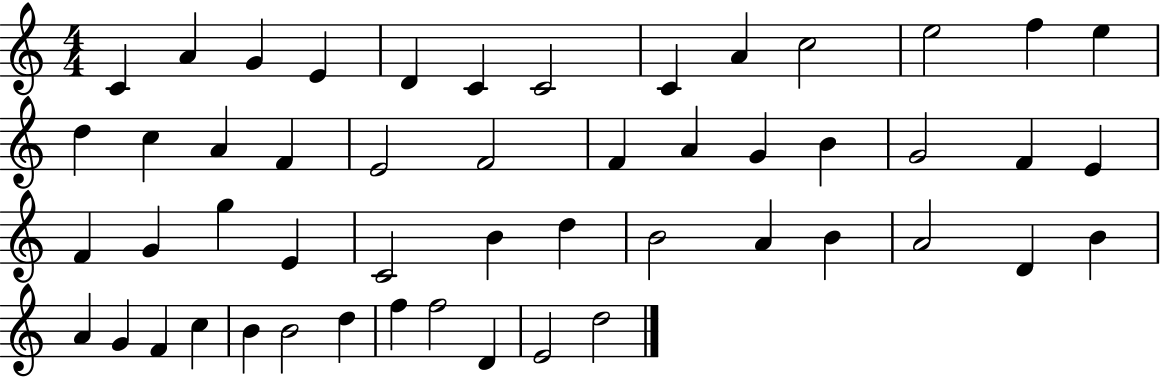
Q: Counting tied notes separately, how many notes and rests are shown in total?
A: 51